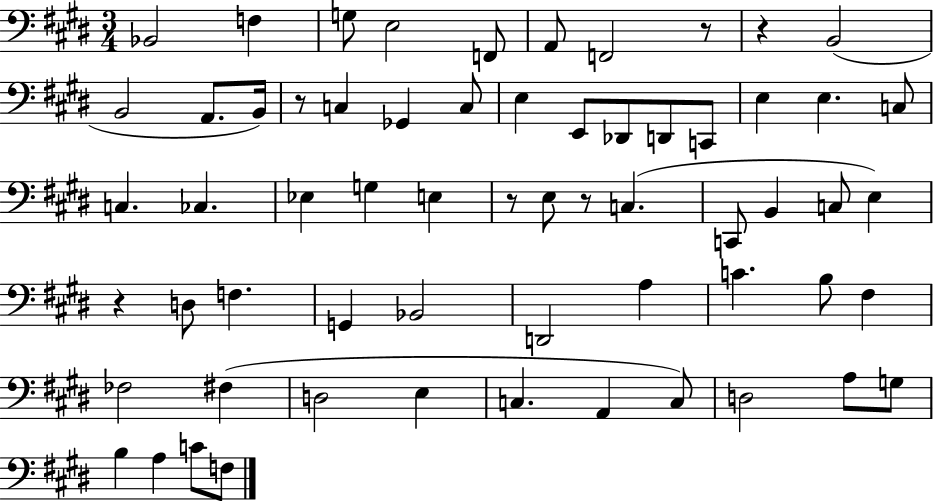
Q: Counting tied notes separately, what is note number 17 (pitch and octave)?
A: Db2